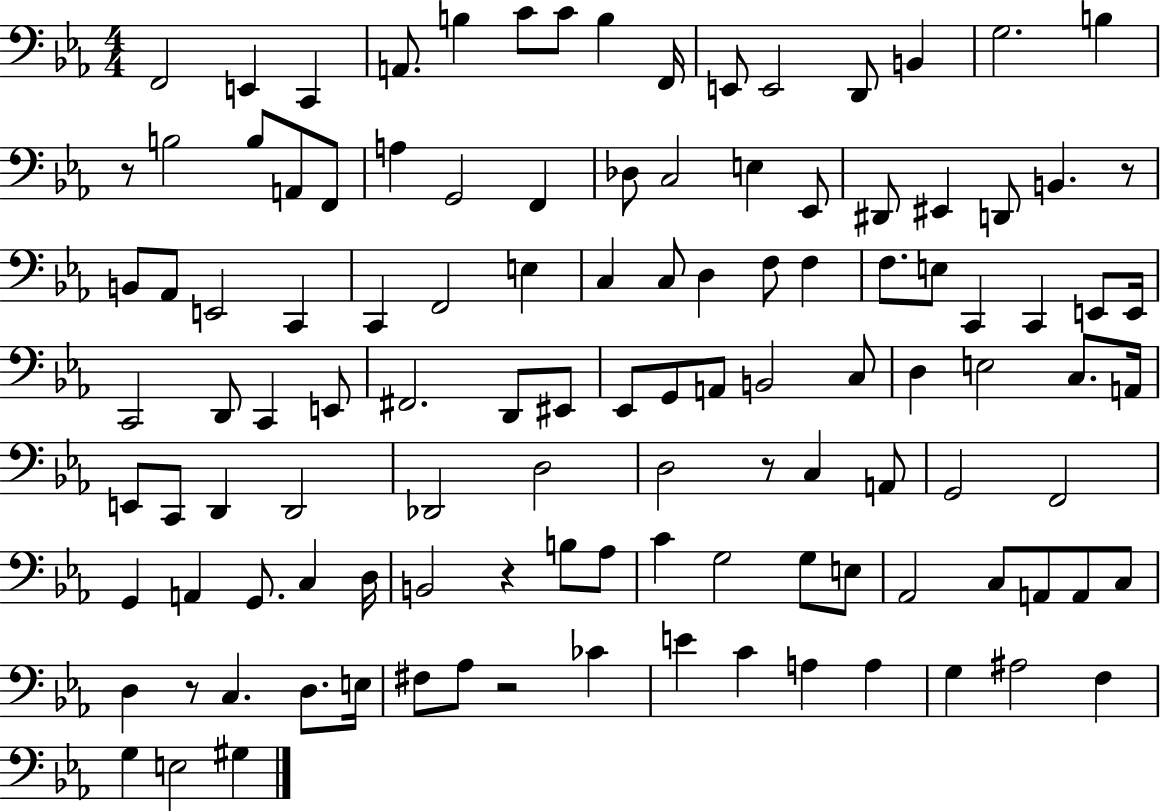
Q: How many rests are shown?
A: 6